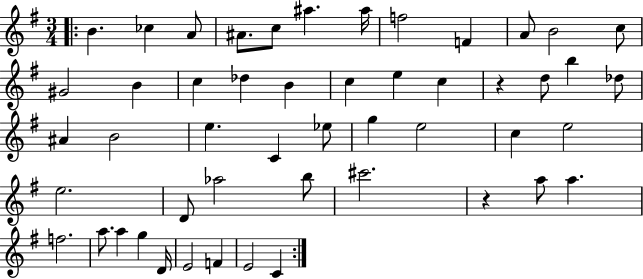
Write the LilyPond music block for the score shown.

{
  \clef treble
  \numericTimeSignature
  \time 3/4
  \key g \major
  \repeat volta 2 { \bar ".|:" b'4. ces''4 a'8 | ais'8. c''8 ais''4. ais''16 | f''2 f'4 | a'8 b'2 c''8 | \break gis'2 b'4 | c''4 des''4 b'4 | c''4 e''4 c''4 | r4 d''8 b''4 des''8 | \break ais'4 b'2 | e''4. c'4 ees''8 | g''4 e''2 | c''4 e''2 | \break e''2. | d'8 aes''2 b''8 | cis'''2. | r4 a''8 a''4. | \break f''2. | a''8. a''4 g''4 d'16 | e'2 f'4 | e'2 c'4 | \break }
}